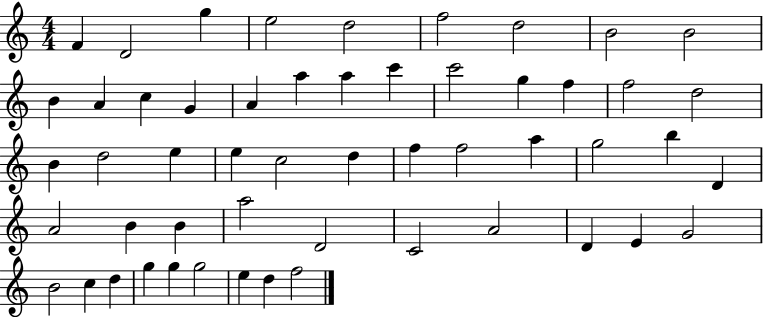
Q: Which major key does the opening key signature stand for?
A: C major